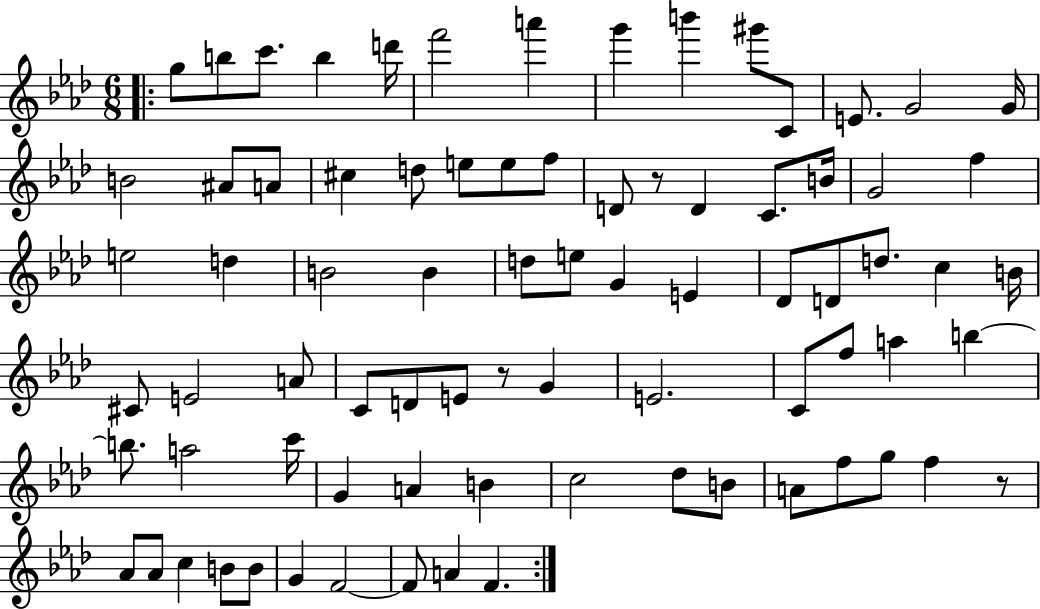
X:1
T:
M:6/8
L:1/8
K:Ab
|: g =b c'3/2 =b2 =d'/2 | f'4 =a'2 | g'2 =b'2 ^g' C | =E3/2 G4 G/2 |
=B4 ^A =A | ^c2 =d =e =e f | =D z =D2 C3/2 =B/2 | G4 f2 |
=e4 =d2 | =B4 =B2 | =d =e G2 =E2 | D =D =d3/2 c2 =B/2 |
^C =E4 =A | C =D =E z G2 | =E6 | C f =a2 =b2- |
=b3/2 =a4 c'/2 | G2 =A2 =B2 | c4 d =B | =A f g f2 z |
A A c2 =B =B | G2 F4- | F =A2 F3 :|